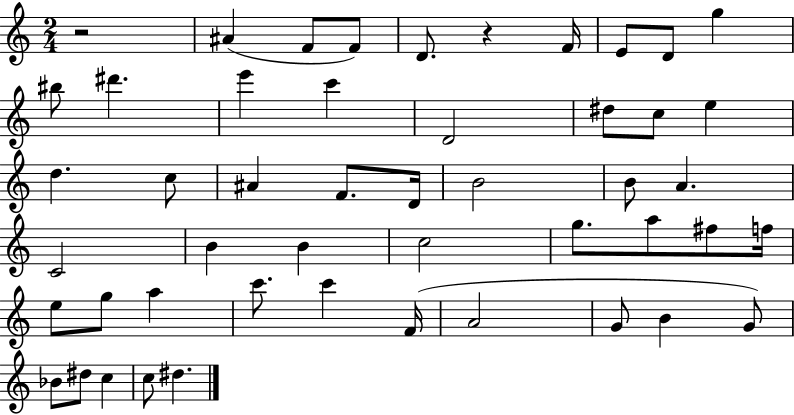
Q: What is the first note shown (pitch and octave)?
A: A#4